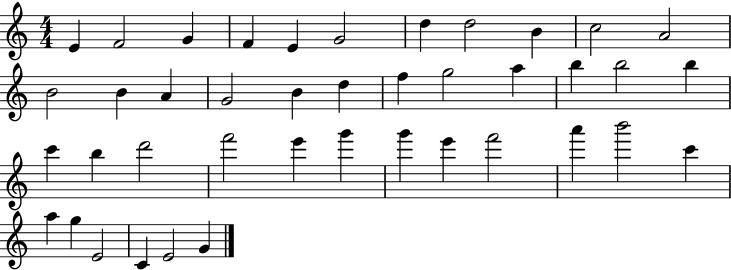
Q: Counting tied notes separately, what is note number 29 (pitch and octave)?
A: G6